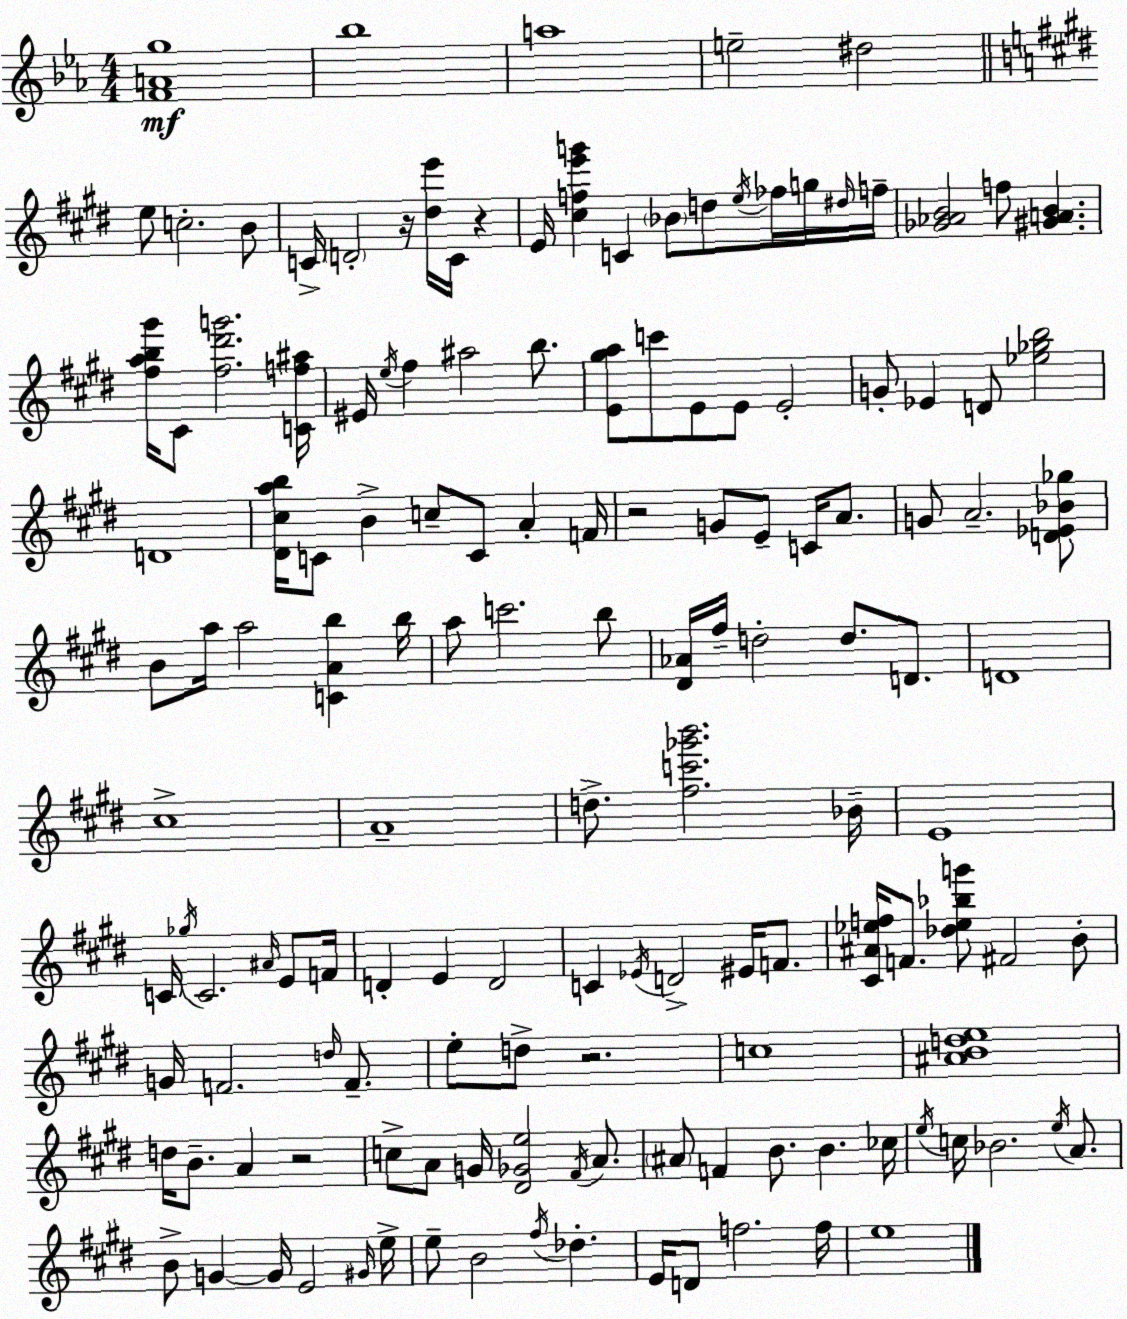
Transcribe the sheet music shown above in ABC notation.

X:1
T:
M:4/4
L:1/8
K:Cm
!mf![F=Ag]8 | b8 | =a8 | !tenuto!=e4 ^d4 ||
K:E
e .=c6 B | !accent!=C/2 .=D4 z/2 [^de']/2 =C/2 z2 | E/2 [c=fe'=g']2 =C2 _B =d {/e/2} _f/2 =g/2 {^d/2} !tenuto!=f/2 | [_G_AB]4 =f [^G=AB]3 |
[fabg']/2 C [fd'=g']6 [=C=f^a]/2 | ^E/2 {/=e/2} f2 ^a4 b3/2 | [Ega] =c' E E .E4 | .=G _E2 =D [_e_gb]4 |
=D8 | [Dcab]/2 =C !accent!B2 !tenuto!=c =C .A2 =F/2 | z4 =G !tenuto!E =C/2 A3/2 | =G !tenuto!A6 [=D_E_B_g] |
B a/2 a4 [=CAb]2 b/2 | a =c'6 b | [D_A]/2 !tenuto!f/2 .=d4 =d3/2 =D3/2 | =D8 |
!accent!c8 | !tenuto!A8 | !accent!=d3/2 [f=c'_g'b']6 !tenuto!_B/2 | E8 |
=C/2 {/_g/2} =C6 {^A/2} E =F/2 | .=D2 E2 =D4 | =C2 {/_E/2} !accent!=D4 ^E/2 =F3/2 | [C^A_e=f]/2 =F3/2 [_d_e_b=g'] ^F4 .=B |
=G/2 =F6 {=d/2} !tenuto!=F3/2 | .e !accent!=d z6 | =c8 | [^AB=de]8 |
=d/2 !tenuto!B3/2 A2 z4 | !accent!=c A =G/2 [D_Ge]4 {/F/2} A3/2 | ^A =F2 B3/2 B3 _c/2 | {/e/2} =c/2 _B6 {/e/2} A3/2 |
!accent!B =G2- =G/2 E4 {^G/2} !accent!e/2 | !tenuto!e B4 {/f/2} ._d3 | E/2 =D =f6 =f/2 | e8 |]